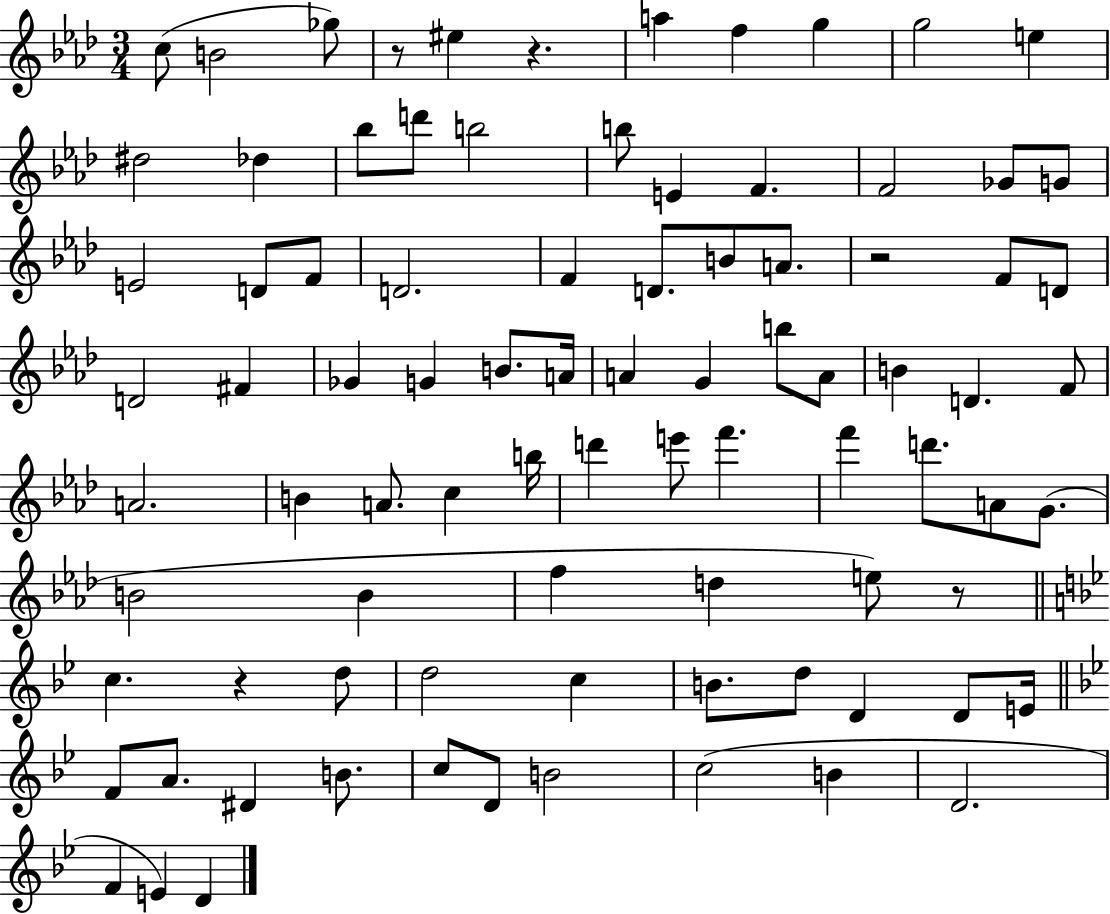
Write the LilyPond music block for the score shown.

{
  \clef treble
  \numericTimeSignature
  \time 3/4
  \key aes \major
  c''8( b'2 ges''8) | r8 eis''4 r4. | a''4 f''4 g''4 | g''2 e''4 | \break dis''2 des''4 | bes''8 d'''8 b''2 | b''8 e'4 f'4. | f'2 ges'8 g'8 | \break e'2 d'8 f'8 | d'2. | f'4 d'8. b'8 a'8. | r2 f'8 d'8 | \break d'2 fis'4 | ges'4 g'4 b'8. a'16 | a'4 g'4 b''8 a'8 | b'4 d'4. f'8 | \break a'2. | b'4 a'8. c''4 b''16 | d'''4 e'''8 f'''4. | f'''4 d'''8. a'8 g'8.( | \break b'2 b'4 | f''4 d''4 e''8) r8 | \bar "||" \break \key bes \major c''4. r4 d''8 | d''2 c''4 | b'8. d''8 d'4 d'8 e'16 | \bar "||" \break \key bes \major f'8 a'8. dis'4 b'8. | c''8 d'8 b'2 | c''2( b'4 | d'2. | \break f'4 e'4) d'4 | \bar "|."
}